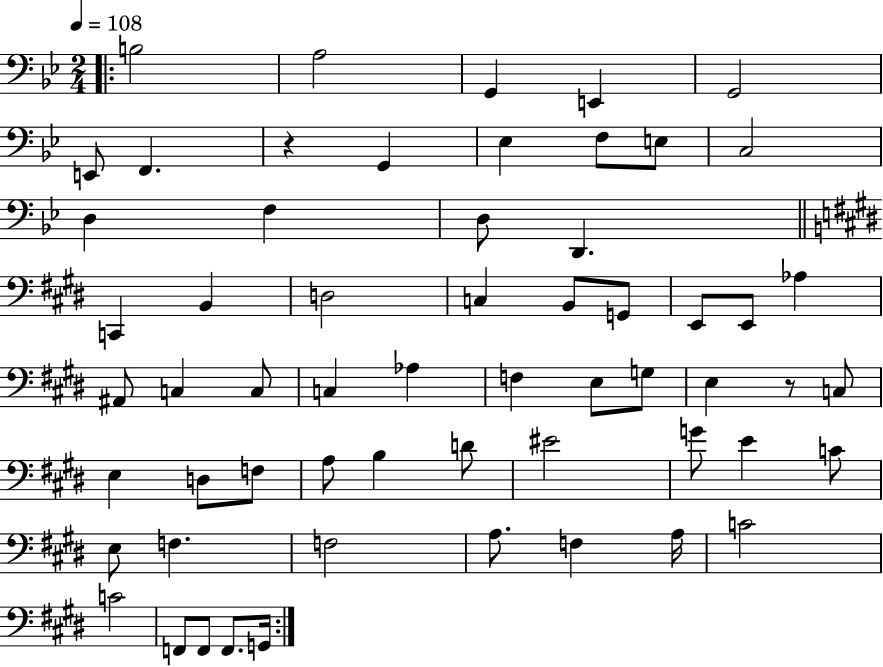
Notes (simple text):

B3/h A3/h G2/q E2/q G2/h E2/e F2/q. R/q G2/q Eb3/q F3/e E3/e C3/h D3/q F3/q D3/e D2/q. C2/q B2/q D3/h C3/q B2/e G2/e E2/e E2/e Ab3/q A#2/e C3/q C3/e C3/q Ab3/q F3/q E3/e G3/e E3/q R/e C3/e E3/q D3/e F3/e A3/e B3/q D4/e E#4/h G4/e E4/q C4/e E3/e F3/q. F3/h A3/e. F3/q A3/s C4/h C4/h F2/e F2/e F2/e. G2/s